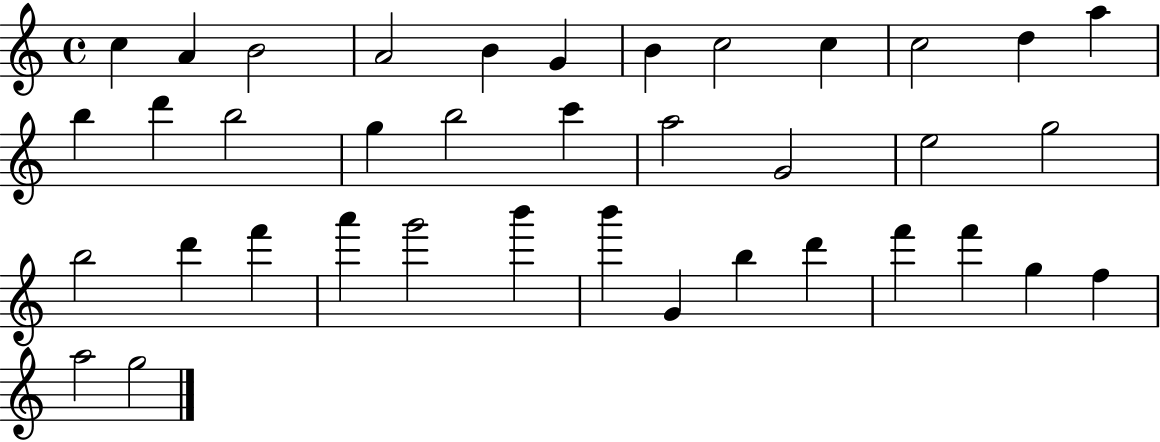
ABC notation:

X:1
T:
M:C
L:1/8
K:C
c2 A2 B4 | A4 B2 G2 | B2 c4 c2 | c4 d2 a2 |
b2 d'2 b4 | g2 b4 c'2 | a4 G4 | e4 g4 |
b4 d'2 f'2 | a'2 g'4 b'2 | b'2 G2 b2 d'2 | f'2 f'2 g2 f2 |
a4 g4 |]